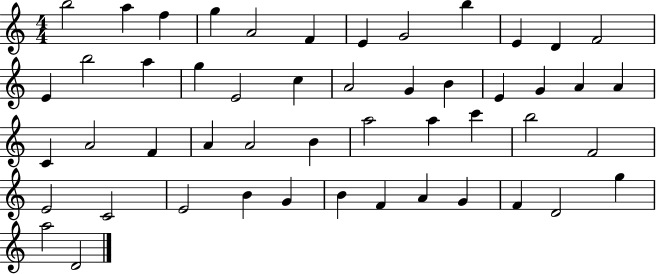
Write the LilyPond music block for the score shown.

{
  \clef treble
  \numericTimeSignature
  \time 4/4
  \key c \major
  b''2 a''4 f''4 | g''4 a'2 f'4 | e'4 g'2 b''4 | e'4 d'4 f'2 | \break e'4 b''2 a''4 | g''4 e'2 c''4 | a'2 g'4 b'4 | e'4 g'4 a'4 a'4 | \break c'4 a'2 f'4 | a'4 a'2 b'4 | a''2 a''4 c'''4 | b''2 f'2 | \break e'2 c'2 | e'2 b'4 g'4 | b'4 f'4 a'4 g'4 | f'4 d'2 g''4 | \break a''2 d'2 | \bar "|."
}